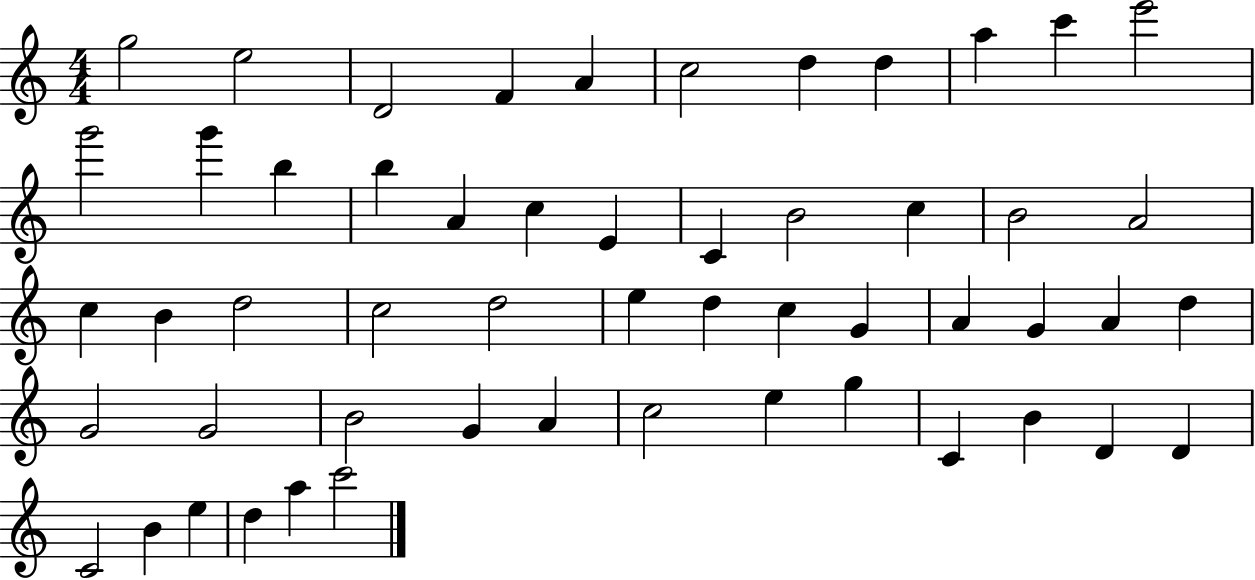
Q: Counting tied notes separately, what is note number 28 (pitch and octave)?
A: D5